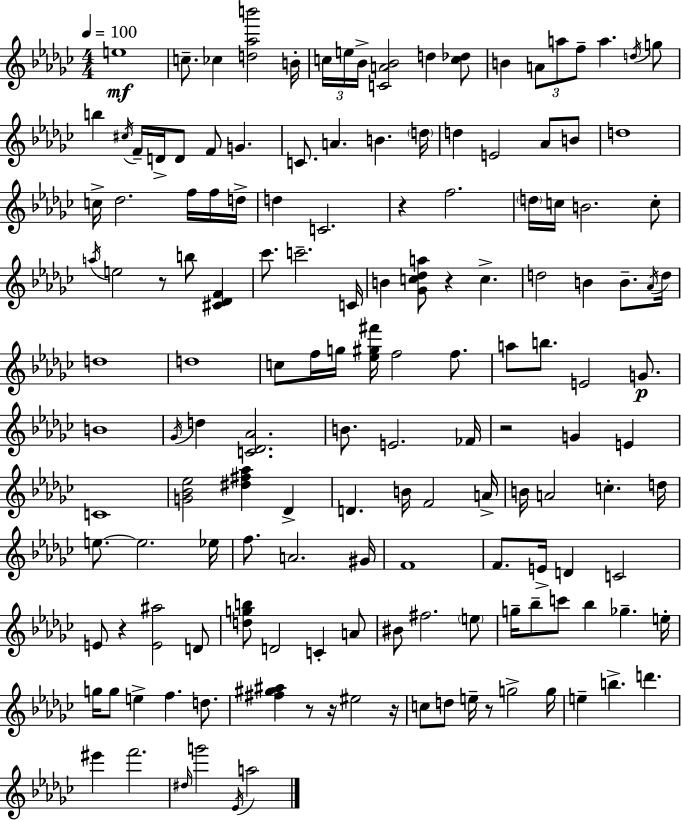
X:1
T:
M:4/4
L:1/8
Q:1/4=100
K:Ebm
!mf!=e8 | !tenuto!=c3/2 _c2 [=da=b']4 .=B/2 | (3=c/2 =e/2 !accent!B/2 [=C=AB]4 =d2 [=c_d] | =B2 (3=A =a !tenuto!f =a3 {/=d/2} =g |
=b2 {/^c/2} !tenuto!F/2 !accent!=D/2 =D F =G3 | =C3/2 =A3 =B3 =d/2 | =d2 =E4 A =B | =d8 |
!accent!=c/2 d6 f/2 f/2 !accent!=d/2 | =d2 =C6 | z2 f6 | =d/2 =c/2 =B6 .=c |
{/=a/2} =e4 z =b [^CDF]2 | c'3/2 !tenuto!=c'6 =C/2 | =B2 [G=cd=a] z2 !accent!=c3 | =d4 =B2 !tenuto!=B3/2 {/A/2} =d/2 |
=d8 | =d8 | =c f/2 =g/2 [e^g^f']/2 =f4 =f3/2 | =a =b3/2 =E4 !p!=G3/2 |
=B8 | {/G/2} =d2 [=C_DA]6 | =B3/2 =E6 _F/2 | z4 =G2 =E2 |
=C8 | [=GBe]4 [^d^fa]2 !accent!_D2 | =D3 =B/2 F4 !accent!=A/2 | =B/2 =A4 .=c3 =d/2 |
=e3/2- =e6 _e/2 | f3/2 =A6 ^G/2 | F8 | F3/2 !accent!=E/2 =D2 =C4 |
=E z2 [=E^a]4 =D | [=d=g=b] =D4 .=C2 =A | ^B ^f6 =e | !tenuto!=g/2 !tenuto!b =c' b2 !tenuto!_g3 .=e/2 |
=g/2 =g !accent!=e2 f3 =d3/2 | [^f^g^a]2 z z/2 ^e4 z/2 | =c =d !tenuto!=e/2 z !accent!=g4 =g/2 | !tenuto!=e2 !accent!=b3 =d'3 |
^e'2 f'6 | {^d/2} =g'4 {/E/2} =a4 |]